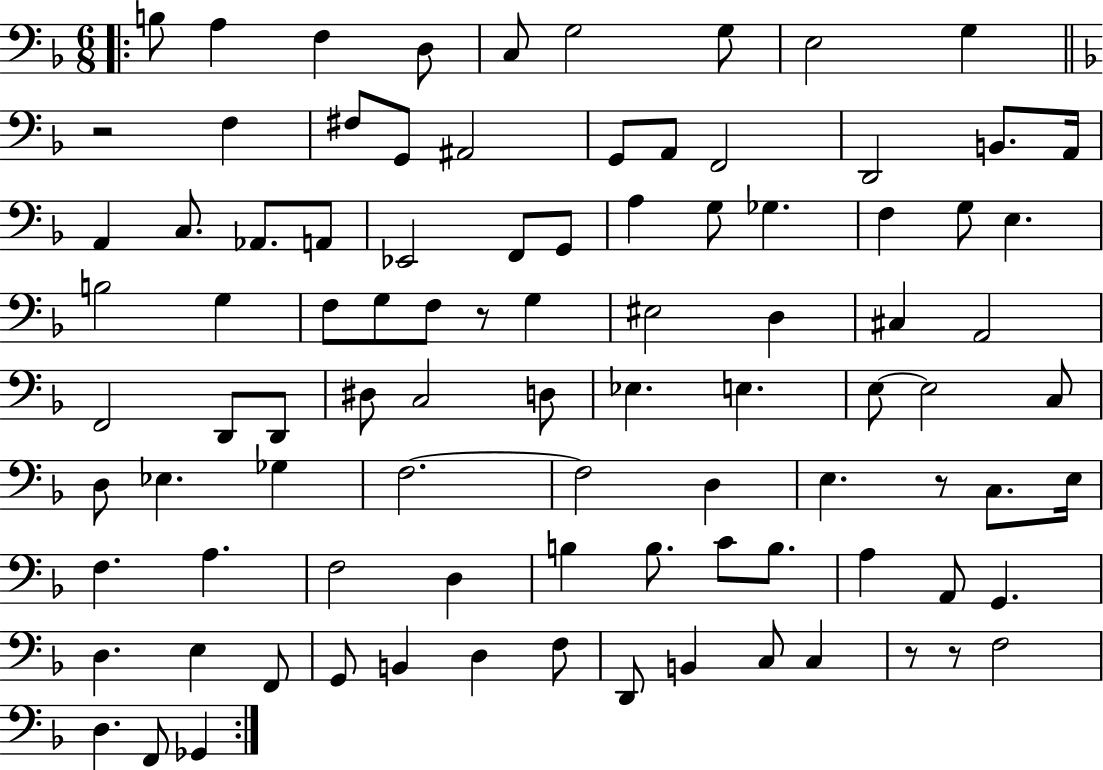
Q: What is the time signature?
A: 6/8